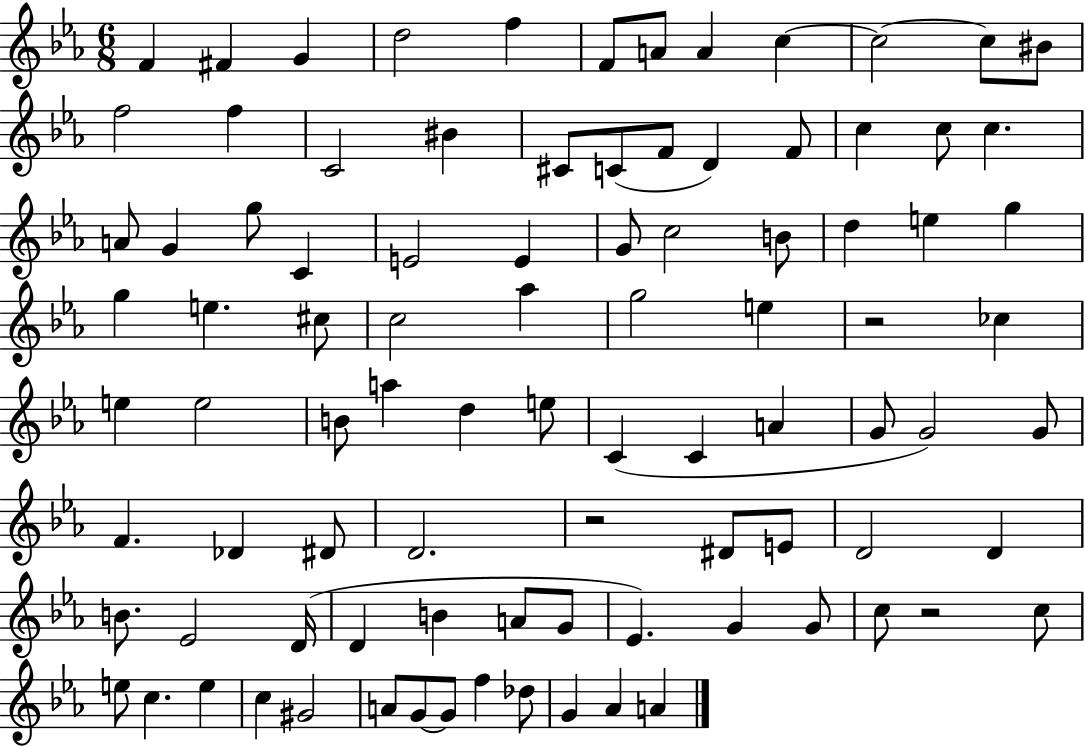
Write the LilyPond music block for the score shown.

{
  \clef treble
  \numericTimeSignature
  \time 6/8
  \key ees \major
  f'4 fis'4 g'4 | d''2 f''4 | f'8 a'8 a'4 c''4~ | c''2~ c''8 bis'8 | \break f''2 f''4 | c'2 bis'4 | cis'8 c'8( f'8 d'4) f'8 | c''4 c''8 c''4. | \break a'8 g'4 g''8 c'4 | e'2 e'4 | g'8 c''2 b'8 | d''4 e''4 g''4 | \break g''4 e''4. cis''8 | c''2 aes''4 | g''2 e''4 | r2 ces''4 | \break e''4 e''2 | b'8 a''4 d''4 e''8 | c'4( c'4 a'4 | g'8 g'2) g'8 | \break f'4. des'4 dis'8 | d'2. | r2 dis'8 e'8 | d'2 d'4 | \break b'8. ees'2 d'16( | d'4 b'4 a'8 g'8 | ees'4.) g'4 g'8 | c''8 r2 c''8 | \break e''8 c''4. e''4 | c''4 gis'2 | a'8 g'8~ g'8 f''4 des''8 | g'4 aes'4 a'4 | \break \bar "|."
}